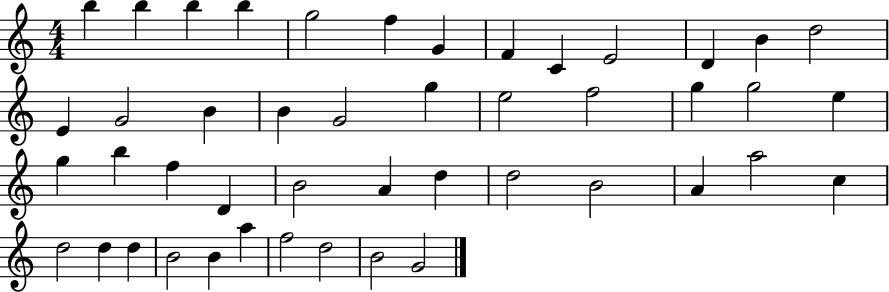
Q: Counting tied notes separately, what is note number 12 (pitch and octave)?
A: B4